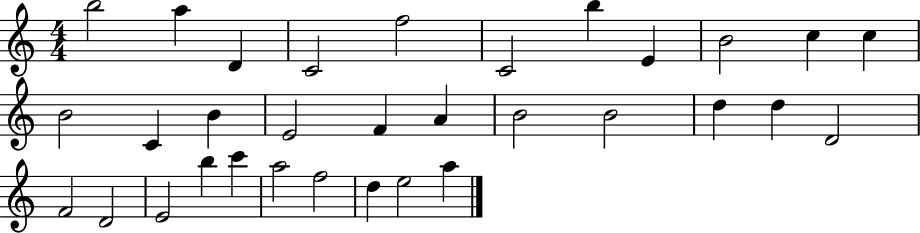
{
  \clef treble
  \numericTimeSignature
  \time 4/4
  \key c \major
  b''2 a''4 d'4 | c'2 f''2 | c'2 b''4 e'4 | b'2 c''4 c''4 | \break b'2 c'4 b'4 | e'2 f'4 a'4 | b'2 b'2 | d''4 d''4 d'2 | \break f'2 d'2 | e'2 b''4 c'''4 | a''2 f''2 | d''4 e''2 a''4 | \break \bar "|."
}